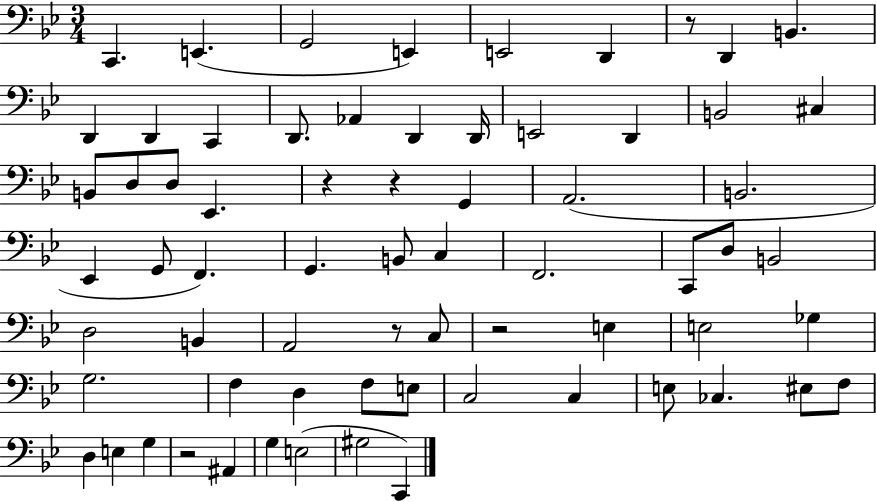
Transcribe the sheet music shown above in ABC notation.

X:1
T:
M:3/4
L:1/8
K:Bb clef=bass
C,,3 (=E,,3 | G,,4 =E,,2) | =E,,4 D,,2 | z D,,2 =B,,3 |
D,,2 D,,2 C,,2 | D,,3/2 _A,,2 D,,2 D,,/2 | =E,,4 D,,2 | =B,,4 ^C,2 |
=B,, D, D, E,,3 | z2 z2 G,,2 | (A,,6 | =B,,6 |
E,,2 G,, F,,3) | G,,3 =B,, C,2 | F,,6 | C,, D, =B,,4 |
D,4 =B,,2 | A,,4 z C, | z4 =E,2 | =E,4 _G,2 |
G,6 | F,2 D,2 F, =E, | C,4 C,2 | =E, _C,3 ^E, F, |
D,2 =E,2 G,2 | z4 ^A,,2 | G,2 (=E,4 | ^G,4 C,,2) |]